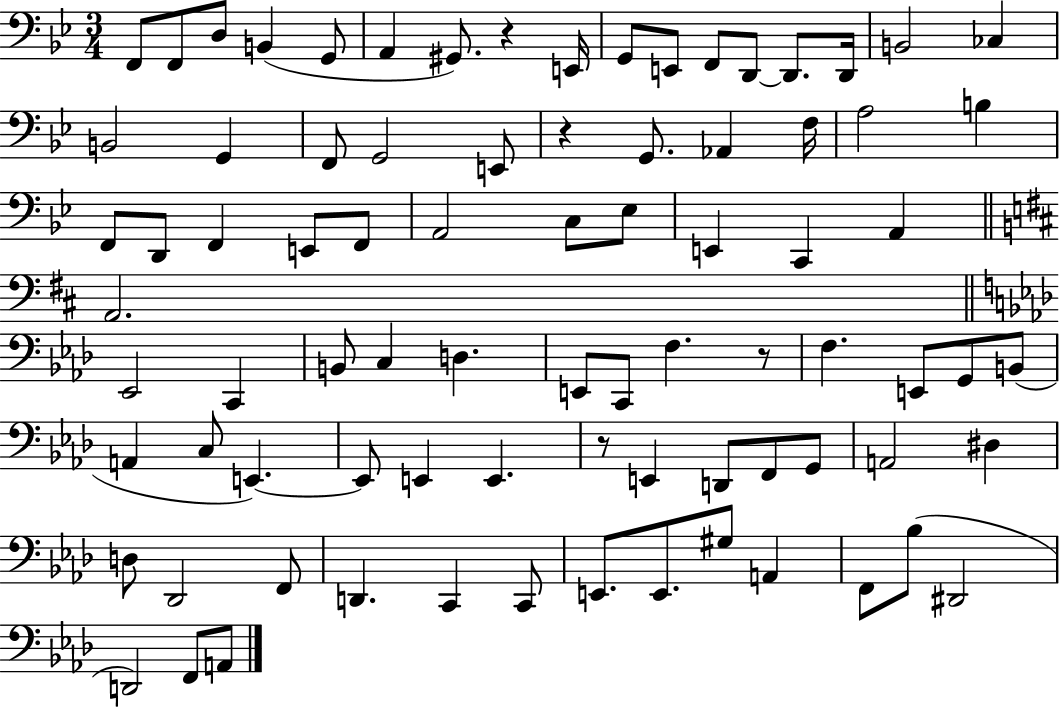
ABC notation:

X:1
T:
M:3/4
L:1/8
K:Bb clef=bass
F,, F,, D, (=B,,2 G,, | A,,2 ^G,,3/2) z2 =E,,/2 | G,, =E,, F,, D,,- D,,3/2 D,,/2 | =B,,4 _C,2 |
=B,,4 G,,2 | F,, G,,4 =E,, | z2 G,,3/2 _A,,2 F,/2 | A,4 =B,2 |
F,, D,, F,,2 =E,, F,, | A,,4 C, E, | =E,,2 C,,2 A,,2 ||
K:D clef=bass
A,,6 ||
K:Fm clef=bass
E,,4 C,,2 | =B,, C,2 =D,3 | =E,, C,, F,3 z | F,3 =E,, G,, (=B,, |
=A,,2 C, =E,,3-) | =E,, =E,,2 =E,,3 | z =E,,2 =D,, F,, G,, | =A,,4 ^D,2 |
=D, _D,,4 F,, | =D,,3 C,,2 C,, | =E,,3/2 =E,,3/2 ^G, =A,,2 | F,, (B, ^D,,4 |
=D,,4) F,, =A,, |]